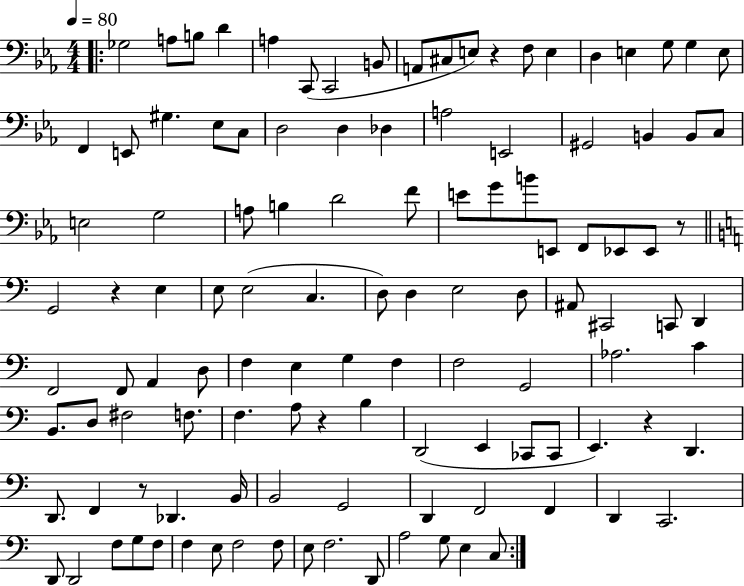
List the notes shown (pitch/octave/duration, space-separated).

Gb3/h A3/e B3/e D4/q A3/q C2/e C2/h B2/e A2/e C#3/e E3/e R/q F3/e E3/q D3/q E3/q G3/e G3/q E3/e F2/q E2/e G#3/q. Eb3/e C3/e D3/h D3/q Db3/q A3/h E2/h G#2/h B2/q B2/e C3/e E3/h G3/h A3/e B3/q D4/h F4/e E4/e G4/e B4/e E2/e F2/e Eb2/e Eb2/e R/e G2/h R/q E3/q E3/e E3/h C3/q. D3/e D3/q E3/h D3/e A#2/e C#2/h C2/e D2/q F2/h F2/e A2/q D3/e F3/q E3/q G3/q F3/q F3/h G2/h Ab3/h. C4/q B2/e. D3/e F#3/h F3/e. F3/q. A3/e R/q B3/q D2/h E2/q Cb2/e Cb2/e E2/q. R/q D2/q. D2/e. F2/q R/e Db2/q. B2/s B2/h G2/h D2/q F2/h F2/q D2/q C2/h. D2/e D2/h F3/e G3/e F3/e F3/q E3/e F3/h F3/e E3/e F3/h. D2/e A3/h G3/e E3/q C3/e